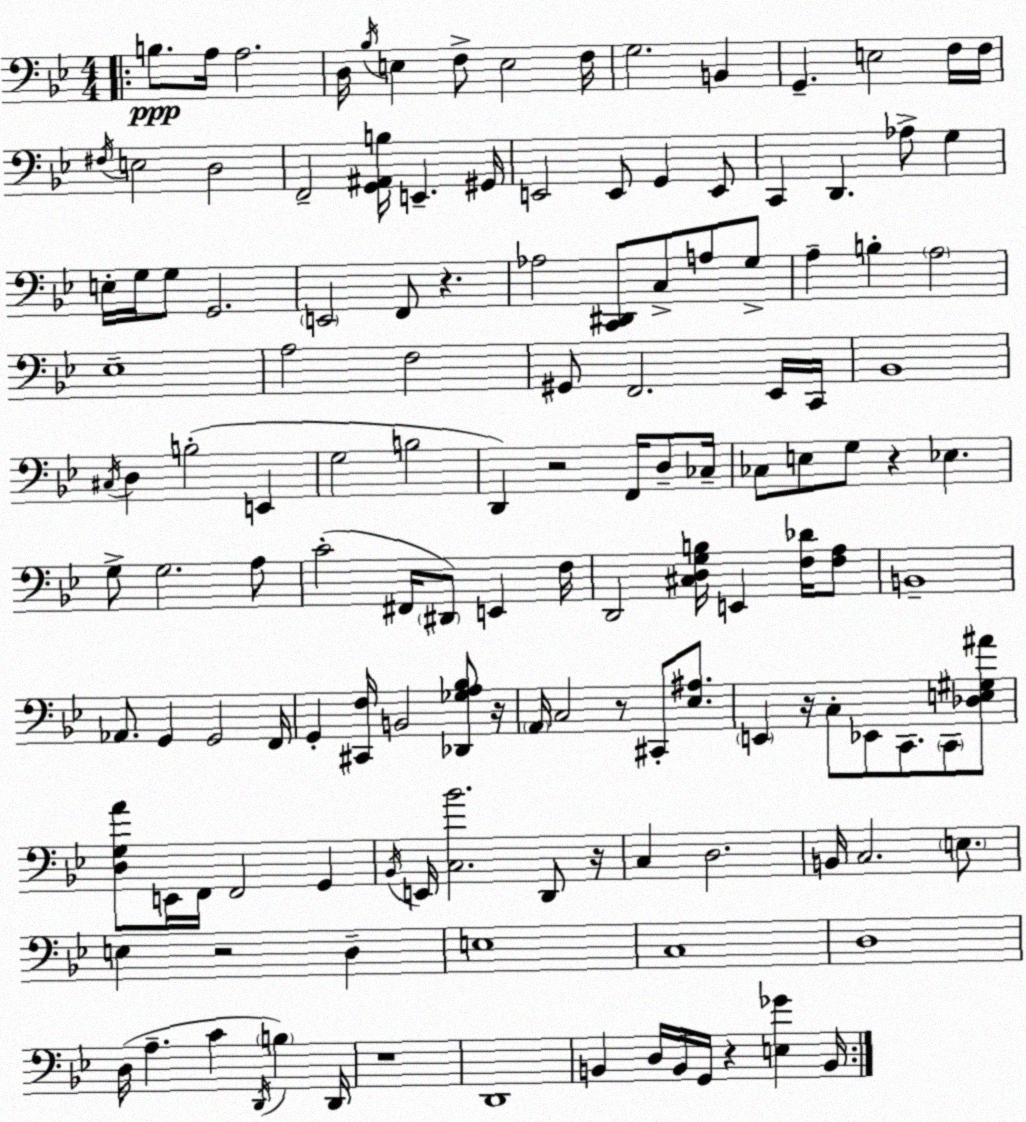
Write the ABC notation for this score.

X:1
T:
M:4/4
L:1/8
K:Gm clef=bass
|: !ppp!=B,3/2 A,/2 A,6 | D,/2 {/B,/2} =E,2 !accent!F, =E,4 F,/2 | G,6 =B,,2 | !tenuto!G,,3 =E,4 F,/2 F,/2 |
{/^F,/2} =E,4 D,4 | !tenuto!F,,4 [G,,^A,,=B,]/2 !tenuto!=E,,3 ^G,,/2 | =E,,4 =E,, G,,2 =E,, | C,,2 D,,3 !accent!_A, G,2 |
.=E,/2 G,/2 G, G,,6 | =E,,4 F,, z3 | _A,4 [C,,^D,,] !accent!C, =A, !accent!G, | !tenuto!A,2 .=B,2 A,4 |
!tenuto!E,8 | A,4 F,4 | ^G,, F,,6 E,,/2 C,,/2 | B,,8 |
{/^C,/2} D,2 (.=B,4 =E,,2 | G,4 =B,4 | D,,2) z4 F,,/2 !tenuto!D, !tenuto!_C,/2 | _C, =E, G, z2 _E,3 |
!accent!G, G,6 A, | (.C4 ^F,,/2 ^D,,) =E,,2 =F,/2 | D,,4 [^C,D,G,=B,]/2 =E,,2 [F,_D]/2 [F,A,] | !tenuto!=B,,8 |
_A,,3/2 G,,2 G,,4 F,,/2 | .G,,2 [^C,,F,]/2 =B,,4 [_D,,_G,A,_B,] z/2 | A,,/2 C,4 z .^C,, [E,^A,]3/2 | =E,,2 z/2 .C, _E,, C,,3/2 C,, [_D,=E,^G,^A] |
[D,G,A] =E,,/2 F,,/2 F,,4 G,,2 | {/B,,/2} =E,,/2 [C,B]6 D,, z/2 | C,2 D,6 | =B,,/2 C,6 =E,3/2 |
=E,2 z4 !tenuto!D,2 | =E,8 | C,8 | D,8 |
(D,/2 !tenuto!A,3 C2 {/D,,/2} =B,2) D,,/2 | z8 | D,,8 | =B,,2 D,/2 =B,,/2 G,,/2 z2 [=E,_G]2 =B,,/2 :|